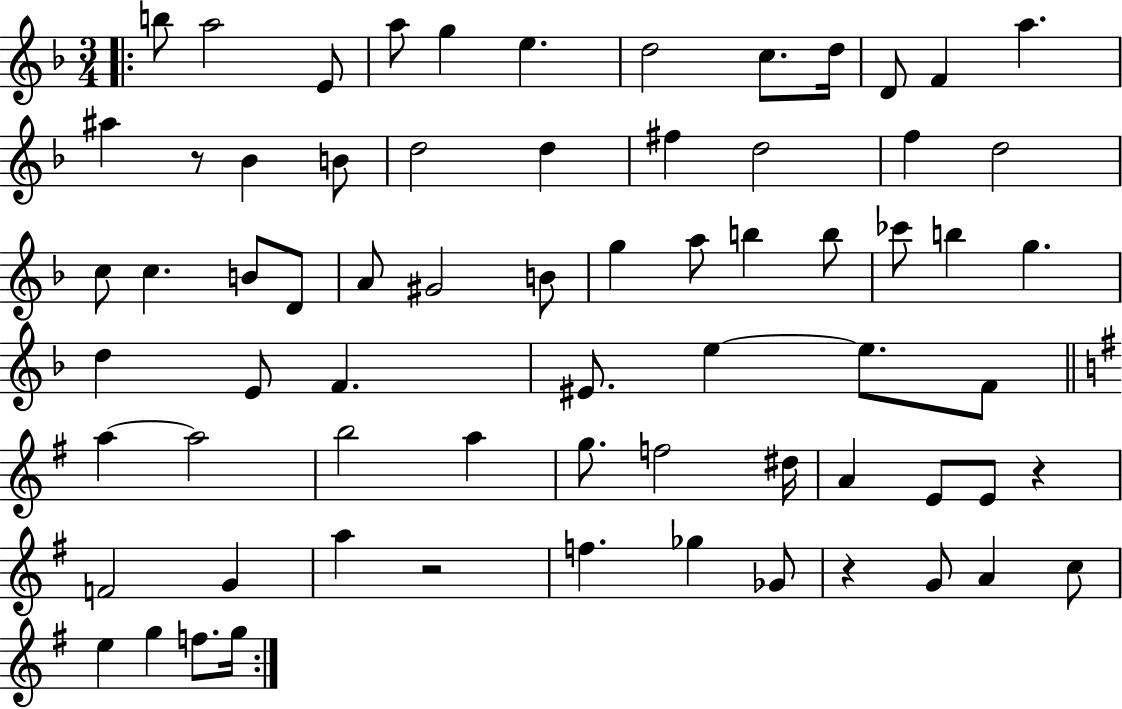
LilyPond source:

{
  \clef treble
  \numericTimeSignature
  \time 3/4
  \key f \major
  \repeat volta 2 { \bar ".|:" b''8 a''2 e'8 | a''8 g''4 e''4. | d''2 c''8. d''16 | d'8 f'4 a''4. | \break ais''4 r8 bes'4 b'8 | d''2 d''4 | fis''4 d''2 | f''4 d''2 | \break c''8 c''4. b'8 d'8 | a'8 gis'2 b'8 | g''4 a''8 b''4 b''8 | ces'''8 b''4 g''4. | \break d''4 e'8 f'4. | eis'8. e''4~ e''8. f'8 | \bar "||" \break \key e \minor a''4~ a''2 | b''2 a''4 | g''8. f''2 dis''16 | a'4 e'8 e'8 r4 | \break f'2 g'4 | a''4 r2 | f''4. ges''4 ges'8 | r4 g'8 a'4 c''8 | \break e''4 g''4 f''8. g''16 | }
}